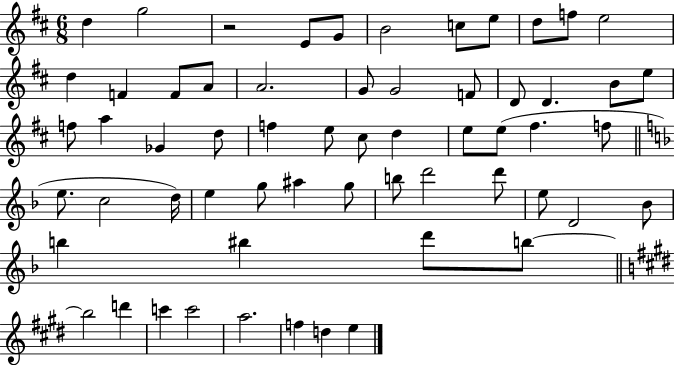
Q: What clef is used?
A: treble